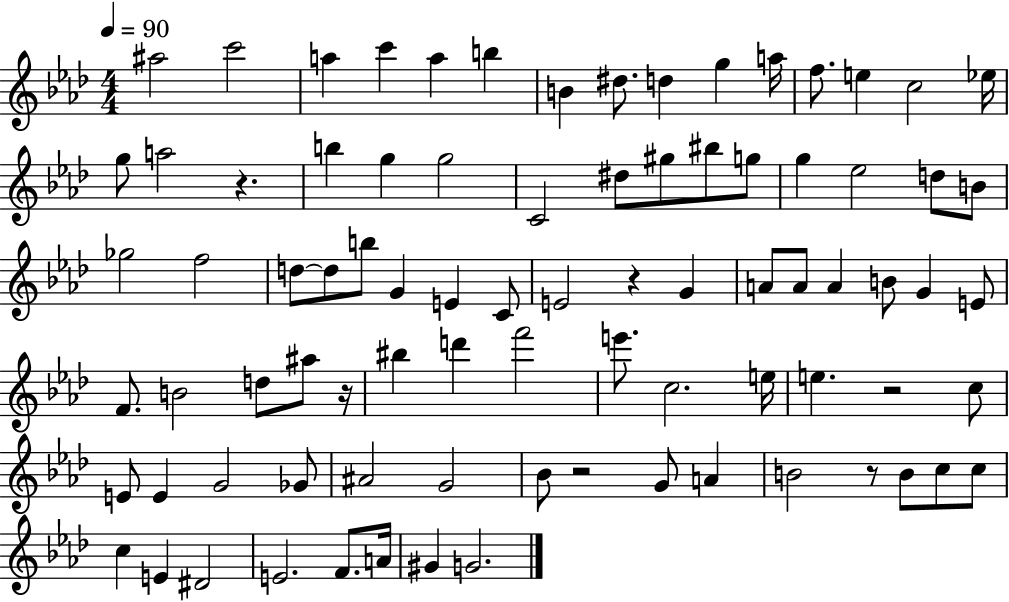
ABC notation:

X:1
T:
M:4/4
L:1/8
Q:1/4=90
K:Ab
^a4 c'4 | =a2 c'2 =a2 =b2 | =B2 ^d3/2 =d2 g2 =a/2 | f3/2 =e2 c4 _e/2 |
g =a4 z3 | =b2 g2 g4 | C4 ^d ^g ^b =g | g2 e4 =d =B |
_g4 f4 | =d- =d =b G2 =E2 C | =E4 z2 G2 | =A =A =A2 =B G2 =E |
F3/2 =B4 =d ^a z/2 | ^b2 =d'2 f'4 | =e'3/2 c6 =e/2 | =e3 z4 c |
=E =E2 G4 _G | ^A4 G4 | B z4 G =A2 | =B4 z =B c c |
c2 =E2 ^D4 | =E6 F3/2 =A/2 | ^G2 =G6 |]